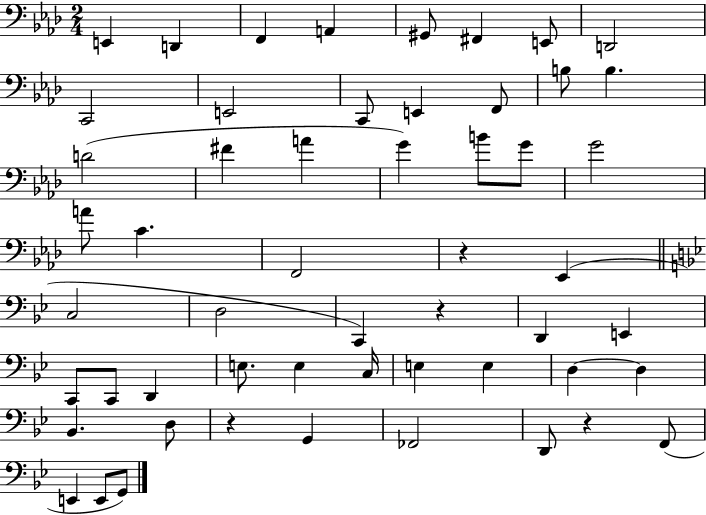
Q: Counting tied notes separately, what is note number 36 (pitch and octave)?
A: E3